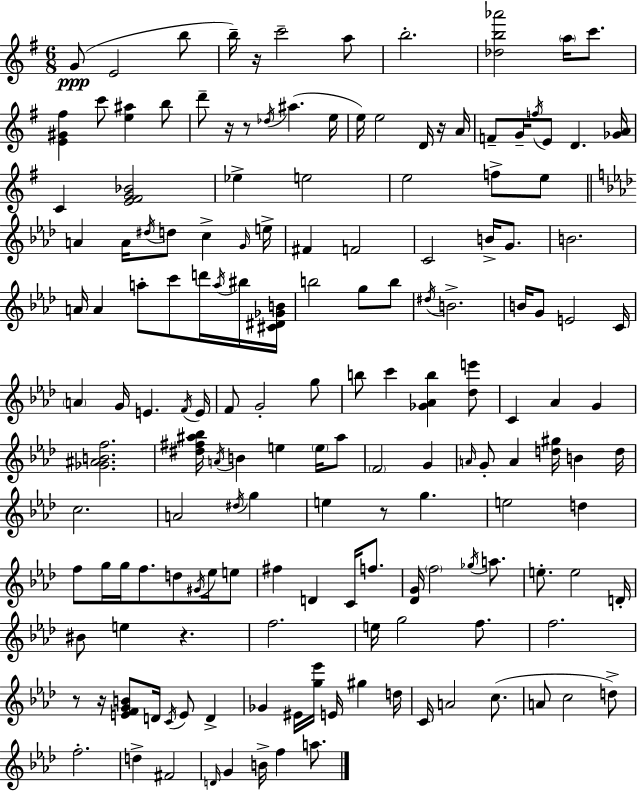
{
  \clef treble
  \numericTimeSignature
  \time 6/8
  \key g \major
  g'8(\ppp e'2 b''8 | b''16--) r16 c'''2-- a''8 | b''2.-. | <des'' b'' aes'''>2 \parenthesize a''16 c'''8. | \break <e' gis' fis''>4 c'''8 <e'' ais''>4 b''8 | d'''8-- r16 r8 \acciaccatura { des''16 } ais''4.( e''16 | e''16) e''2 d'16 r16 a'16 | f'8-- g'16-- \acciaccatura { f''16 } e'8 d'4. <ges' a'>16 | \break c'4 <e' fis' g' bes'>2 | ees''4-> e''2 | e''2 f''8-> e''8 | \bar "||" \break \key f \minor a'4 a'16 \acciaccatura { dis''16 } d''8 c''4-> \grace { g'16 } e''16-> | fis'4 f'2 | c'2 b'16-> g'8. | b'2. | \break a'16 a'4 a''8-. c'''8 d'''16 \acciaccatura { a''16 } bis''16 <cis' dis' ges' b'>16 | b''2 g''8 b''8 | \acciaccatura { dis''16 } b'2.-> | b'16 g'8 e'2 c'16 | \break \parenthesize a'4 g'16 e'4. \acciaccatura { f'16 } e'16 | f'8 g'2-. g''8 | b''8 c'''4 <ges' aes' b''>4 <des'' e'''>8 | c'4 aes'4 g'4 | \break <ges' ais' b' f''>2. | <dis'' fis'' ais'' bes''>16 \acciaccatura { a'16 } b'4 e''4 \parenthesize e''16 ais''8 | \parenthesize f'2 g'4 | \grace { a'16 } g'8-. a'4 <d'' gis''>16 b'4 d''16 | \break c''2. | a'2 \acciaccatura { dis''16 } g''4 | e''4 r8 g''4. | e''2 d''4 | \break f''8 g''16 g''16 f''8. d''8 \acciaccatura { gis'16 } ees''16 e''8 | fis''4 d'4 c'16 f''8. | <des' g'>16 \parenthesize f''2 \acciaccatura { ges''16 } a''8. | e''8.-. e''2 d'16-. | \break bis'8 e''4 r4. | f''2. | e''16 g''2 f''8. | f''2. | \break r8 r16 <e' f' g' b'>8 d'16 \acciaccatura { c'16 } e'8 d'4-> | ges'4 eis'16 <g'' ees'''>16 e'16 gis''4 d''16 | c'16 a'2 c''8.( | a'8 c''2 d''8->) | \break f''2.-. | d''4-> fis'2 | \grace { d'16 } g'4 b'16-> f''4 a''8. | \bar "|."
}